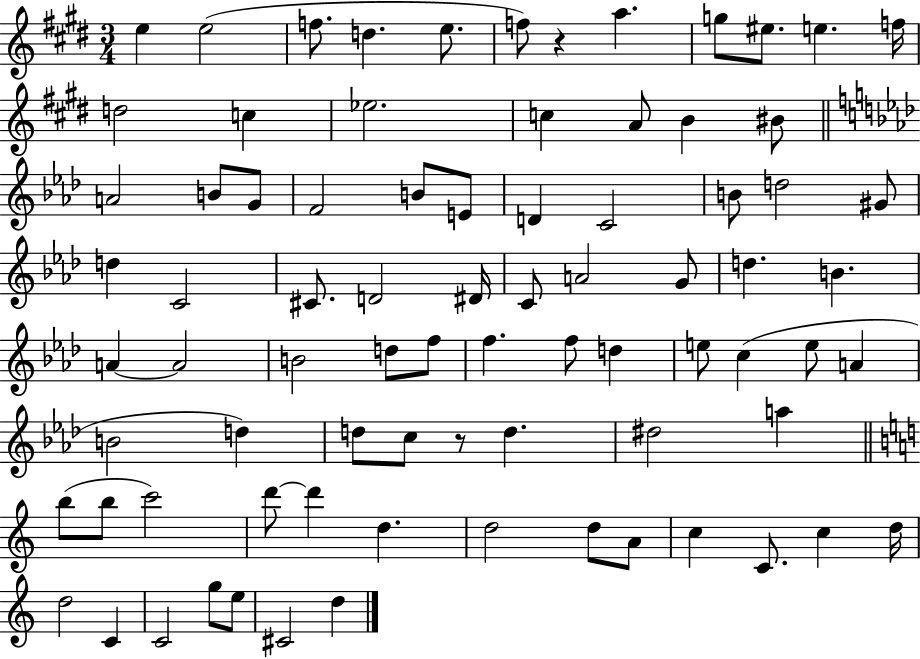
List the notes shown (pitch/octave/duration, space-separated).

E5/q E5/h F5/e. D5/q. E5/e. F5/e R/q A5/q. G5/e E#5/e. E5/q. F5/s D5/h C5/q Eb5/h. C5/q A4/e B4/q B#4/e A4/h B4/e G4/e F4/h B4/e E4/e D4/q C4/h B4/e D5/h G#4/e D5/q C4/h C#4/e. D4/h D#4/s C4/e A4/h G4/e D5/q. B4/q. A4/q A4/h B4/h D5/e F5/e F5/q. F5/e D5/q E5/e C5/q E5/e A4/q B4/h D5/q D5/e C5/e R/e D5/q. D#5/h A5/q B5/e B5/e C6/h D6/e D6/q D5/q. D5/h D5/e A4/e C5/q C4/e. C5/q D5/s D5/h C4/q C4/h G5/e E5/e C#4/h D5/q